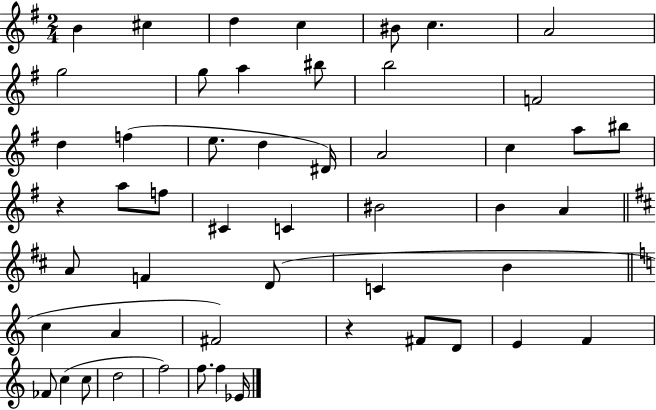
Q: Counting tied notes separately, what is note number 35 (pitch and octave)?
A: C5